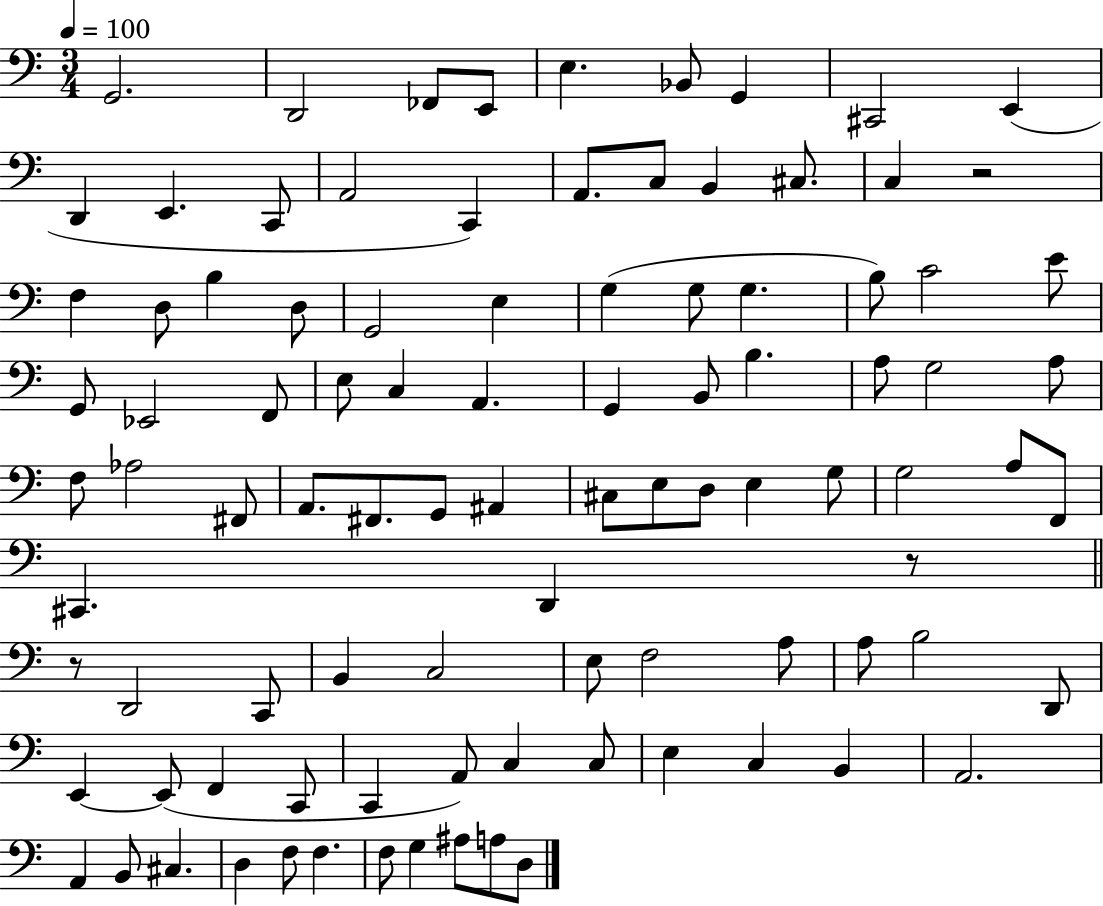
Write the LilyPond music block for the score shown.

{
  \clef bass
  \numericTimeSignature
  \time 3/4
  \key c \major
  \tempo 4 = 100
  g,2. | d,2 fes,8 e,8 | e4. bes,8 g,4 | cis,2 e,4( | \break d,4 e,4. c,8 | a,2 c,4) | a,8. c8 b,4 cis8. | c4 r2 | \break f4 d8 b4 d8 | g,2 e4 | g4( g8 g4. | b8) c'2 e'8 | \break g,8 ees,2 f,8 | e8 c4 a,4. | g,4 b,8 b4. | a8 g2 a8 | \break f8 aes2 fis,8 | a,8. fis,8. g,8 ais,4 | cis8 e8 d8 e4 g8 | g2 a8 f,8 | \break cis,4. d,4 r8 | \bar "||" \break \key c \major r8 d,2 c,8 | b,4 c2 | e8 f2 a8 | a8 b2 d,8 | \break e,4~ e,8( f,4 c,8 | c,4 a,8) c4 c8 | e4 c4 b,4 | a,2. | \break a,4 b,8 cis4. | d4 f8 f4. | f8 g4 ais8 a8 d8 | \bar "|."
}